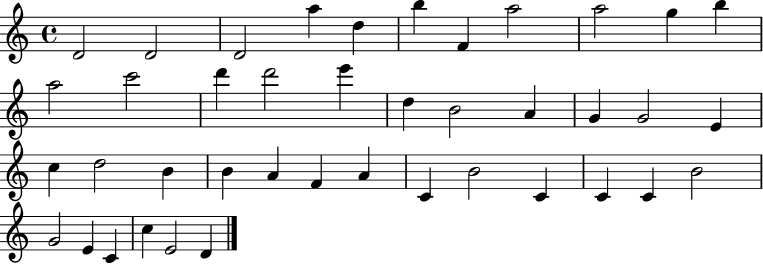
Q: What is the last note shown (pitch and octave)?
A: D4